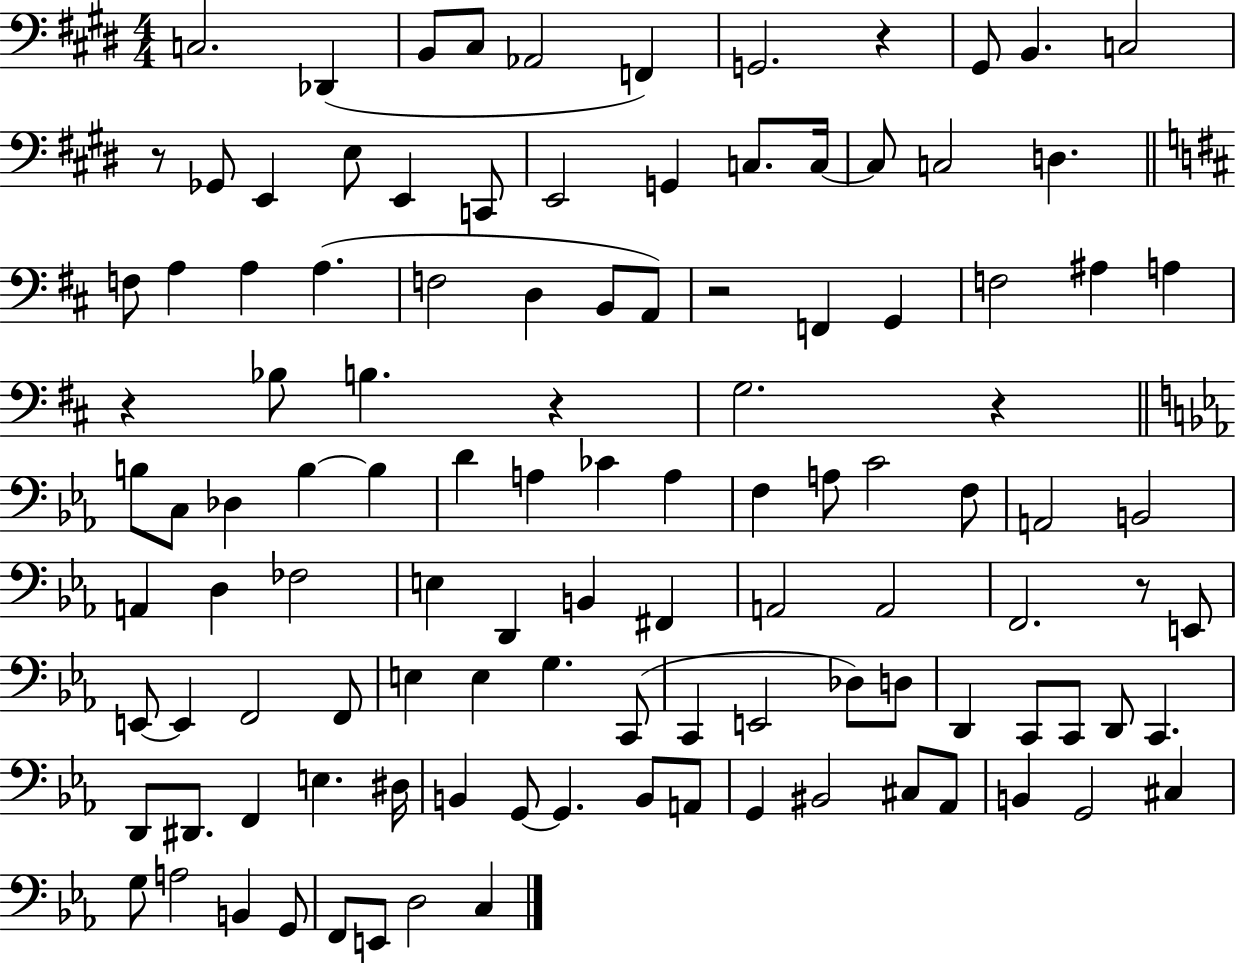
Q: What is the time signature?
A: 4/4